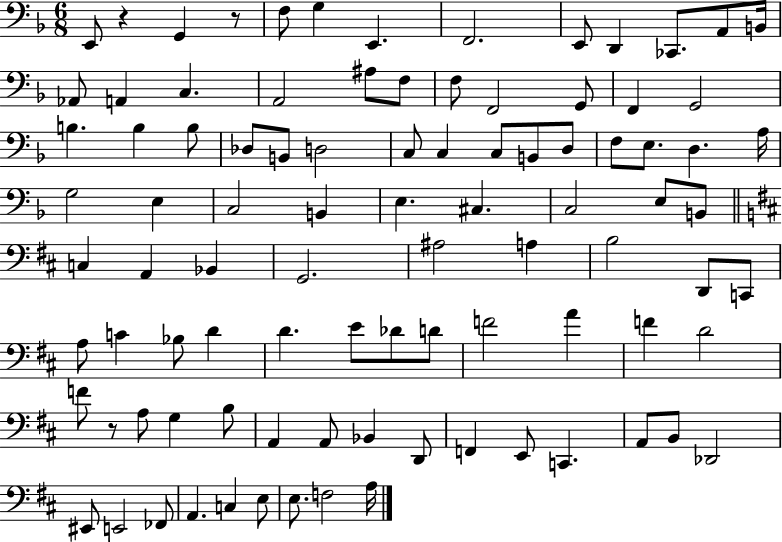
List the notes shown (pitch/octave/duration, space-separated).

E2/e R/q G2/q R/e F3/e G3/q E2/q. F2/h. E2/e D2/q Cb2/e. A2/e B2/s Ab2/e A2/q C3/q. A2/h A#3/e F3/e F3/e F2/h G2/e F2/q G2/h B3/q. B3/q B3/e Db3/e B2/e D3/h C3/e C3/q C3/e B2/e D3/e F3/e E3/e. D3/q. A3/s G3/h E3/q C3/h B2/q E3/q. C#3/q. C3/h E3/e B2/e C3/q A2/q Bb2/q G2/h. A#3/h A3/q B3/h D2/e C2/e A3/e C4/q Bb3/e D4/q D4/q. E4/e Db4/e D4/e F4/h A4/q F4/q D4/h F4/e R/e A3/e G3/q B3/e A2/q A2/e Bb2/q D2/e F2/q E2/e C2/q. A2/e B2/e Db2/h E#2/e E2/h Fb2/e A2/q. C3/q E3/e E3/e. F3/h A3/s